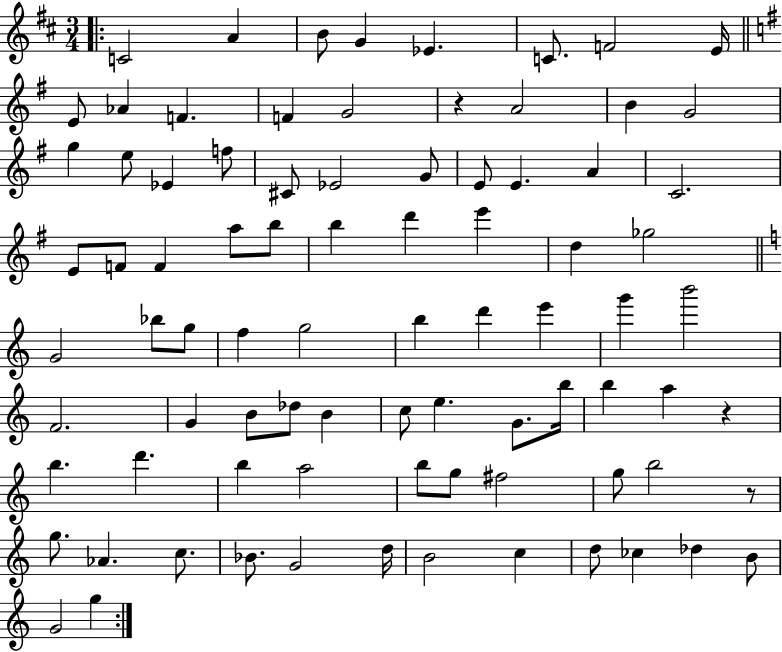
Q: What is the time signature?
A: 3/4